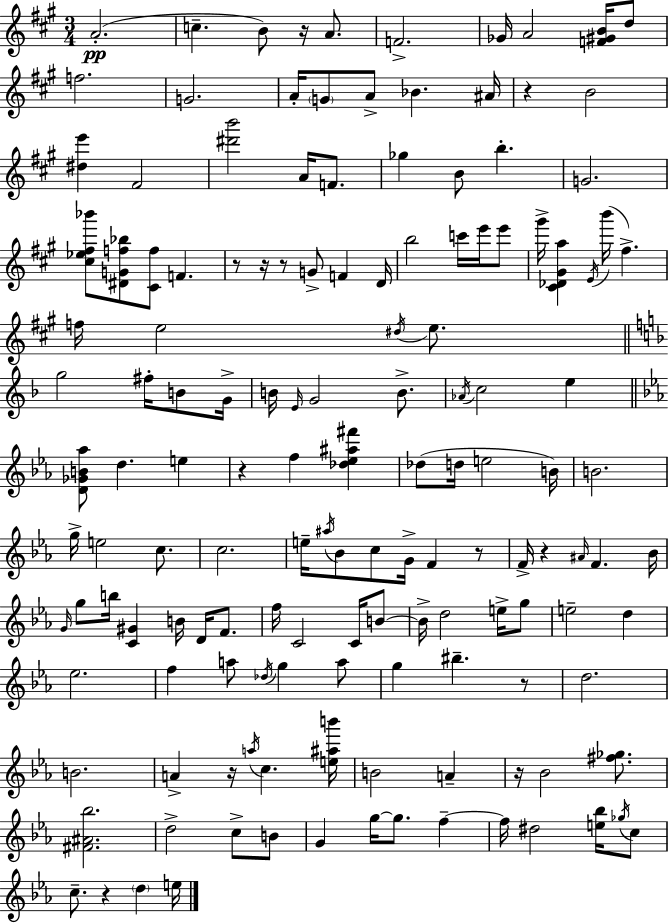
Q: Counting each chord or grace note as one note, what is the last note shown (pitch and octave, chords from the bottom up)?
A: E5